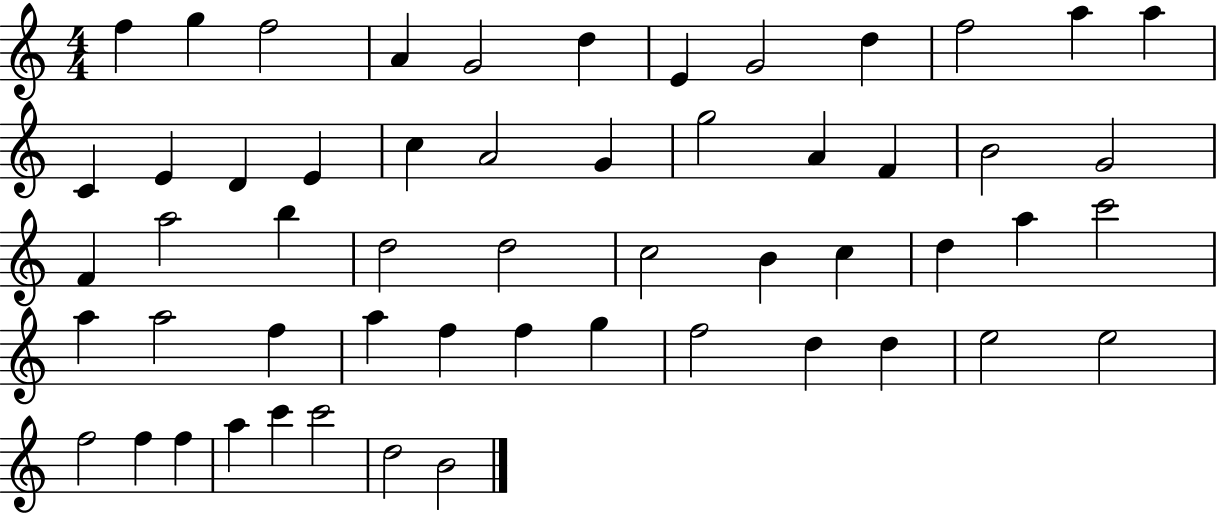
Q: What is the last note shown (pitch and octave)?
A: B4